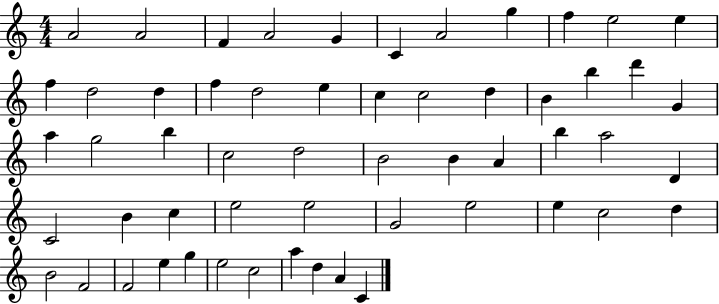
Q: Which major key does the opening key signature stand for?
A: C major